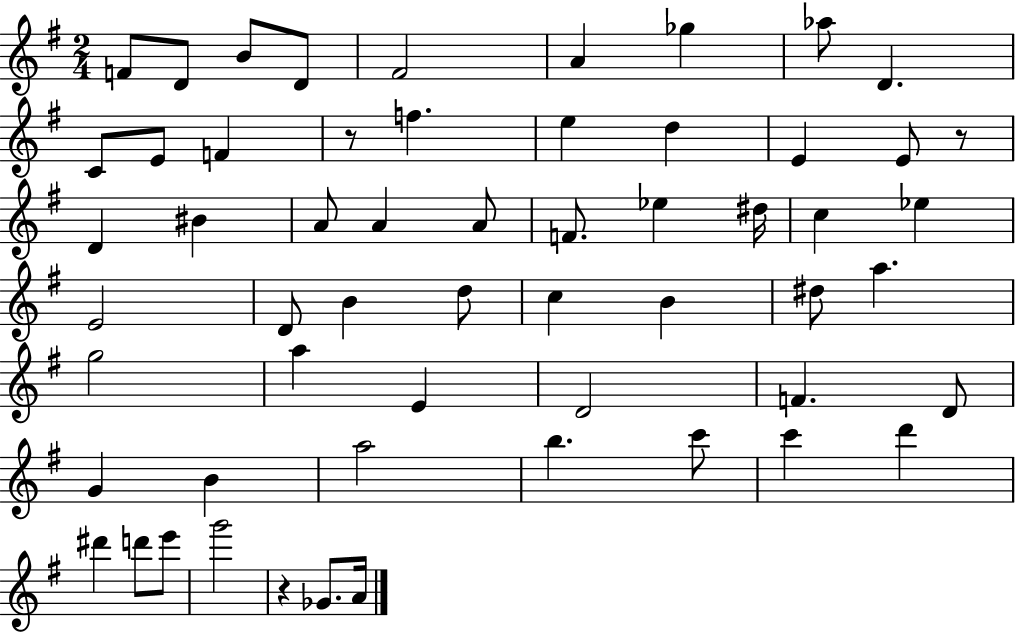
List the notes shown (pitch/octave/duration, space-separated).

F4/e D4/e B4/e D4/e F#4/h A4/q Gb5/q Ab5/e D4/q. C4/e E4/e F4/q R/e F5/q. E5/q D5/q E4/q E4/e R/e D4/q B#4/q A4/e A4/q A4/e F4/e. Eb5/q D#5/s C5/q Eb5/q E4/h D4/e B4/q D5/e C5/q B4/q D#5/e A5/q. G5/h A5/q E4/q D4/h F4/q. D4/e G4/q B4/q A5/h B5/q. C6/e C6/q D6/q D#6/q D6/e E6/e G6/h R/q Gb4/e. A4/s